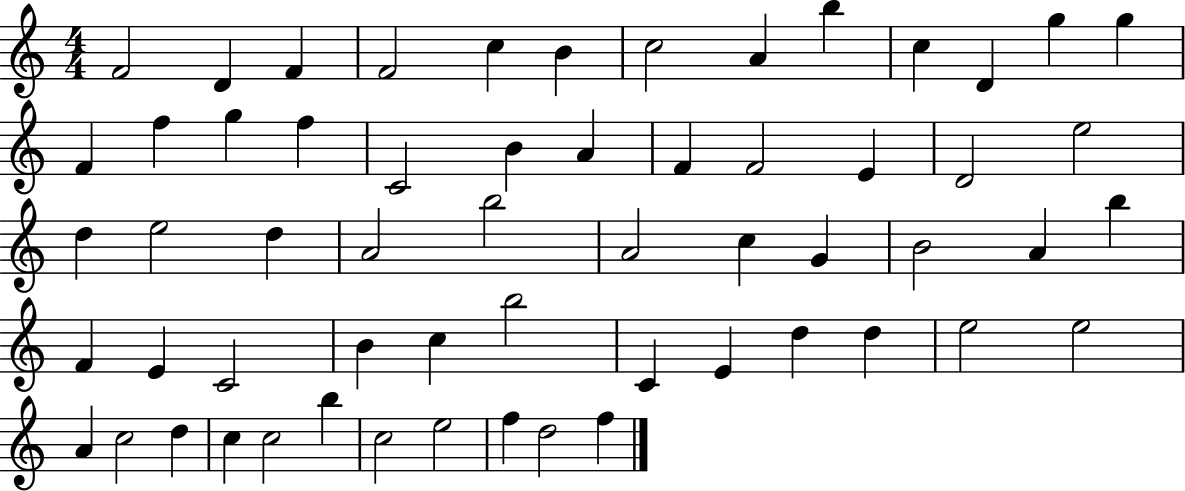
X:1
T:
M:4/4
L:1/8
K:C
F4 D2 F2 | F4 c2 B2 | c4 A2 b2 | c2 D2 g2 g2 |
F2 f2 g2 f2 | C4 B2 A2 | F2 F4 E2 | D4 e4 |
d2 e4 d2 | A4 b4 | A4 c2 G2 | B4 A2 b2 |
F2 E2 C4 | B2 c2 b4 | C2 E2 d2 d2 | e4 e4 |
A2 c4 d2 | c2 c4 b2 | c4 e4 | f2 d4 f2 |]